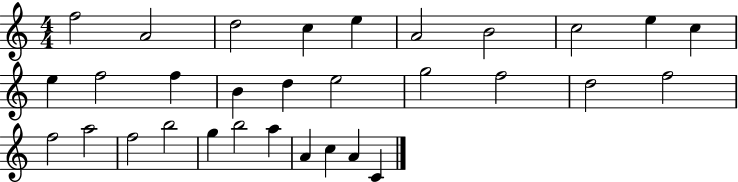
{
  \clef treble
  \numericTimeSignature
  \time 4/4
  \key c \major
  f''2 a'2 | d''2 c''4 e''4 | a'2 b'2 | c''2 e''4 c''4 | \break e''4 f''2 f''4 | b'4 d''4 e''2 | g''2 f''2 | d''2 f''2 | \break f''2 a''2 | f''2 b''2 | g''4 b''2 a''4 | a'4 c''4 a'4 c'4 | \break \bar "|."
}